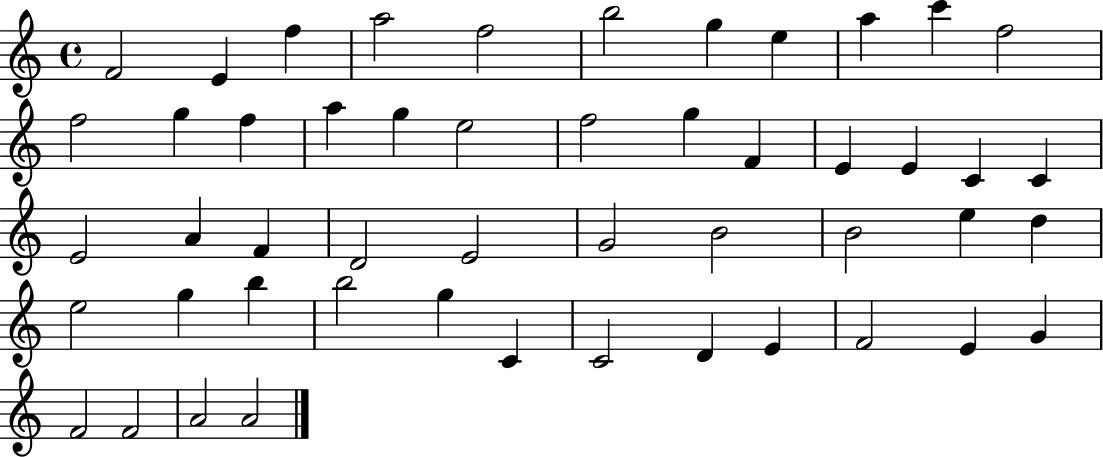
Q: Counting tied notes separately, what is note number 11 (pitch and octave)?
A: F5